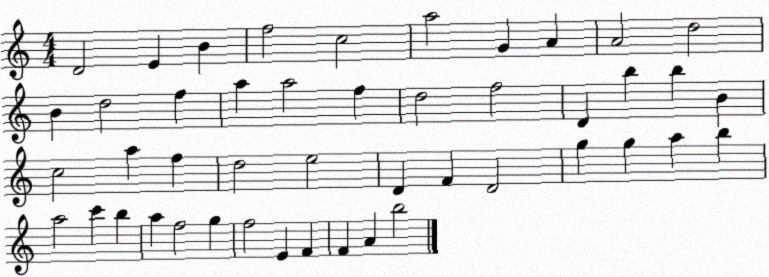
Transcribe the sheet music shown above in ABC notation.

X:1
T:
M:4/4
L:1/8
K:C
D4 E2 B2 | f4 c4 | a4 G2 A2 | A4 d4 |
B2 d4 f2 | a2 a4 f2 | d4 f4 | D2 b2 b2 B2 |
c4 a2 f2 | d4 e4 | D2 F2 D4 | g2 g2 a2 b2 |
a4 c'2 b2 | a2 f4 g2 | f4 E2 F2 | F2 A2 b4 |]